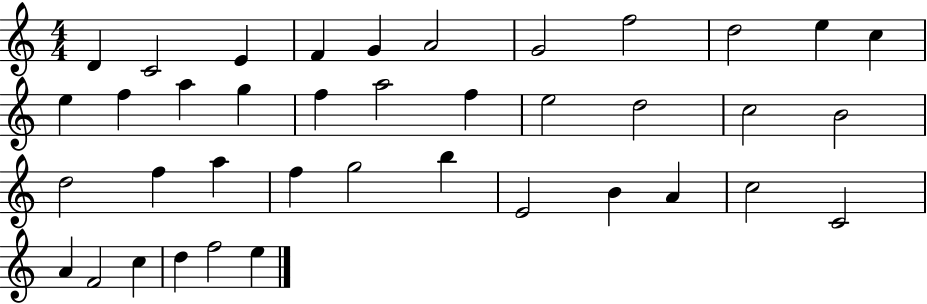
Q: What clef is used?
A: treble